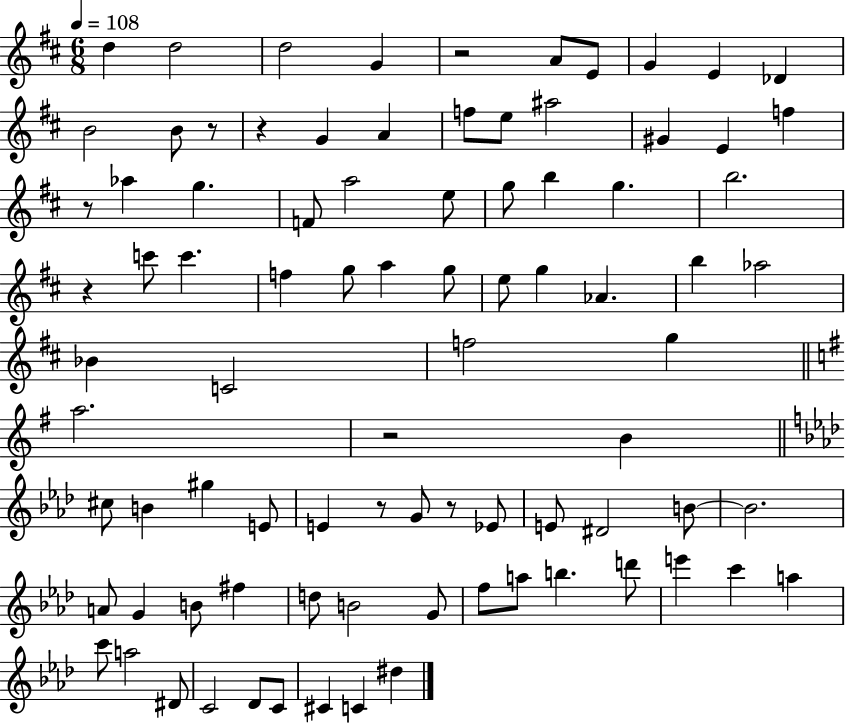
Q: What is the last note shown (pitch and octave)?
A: D#5